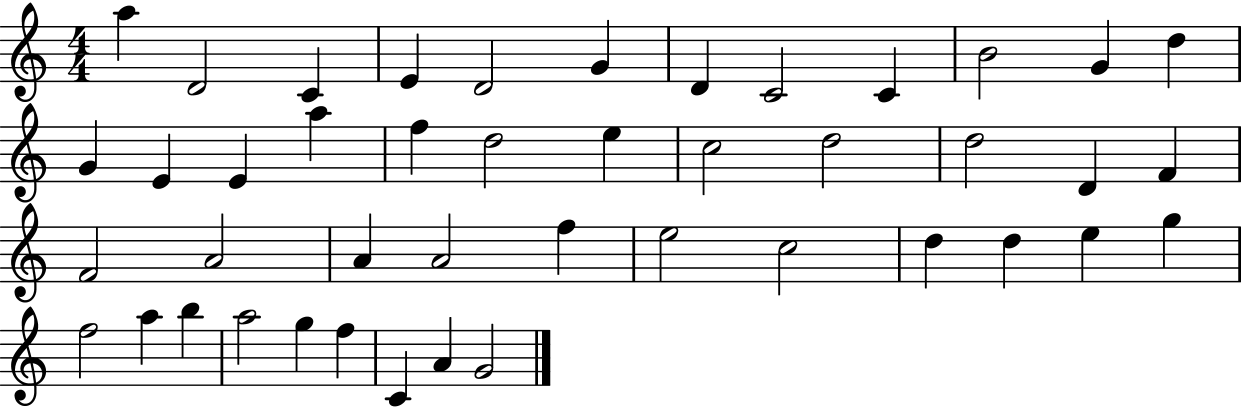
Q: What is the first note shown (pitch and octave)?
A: A5